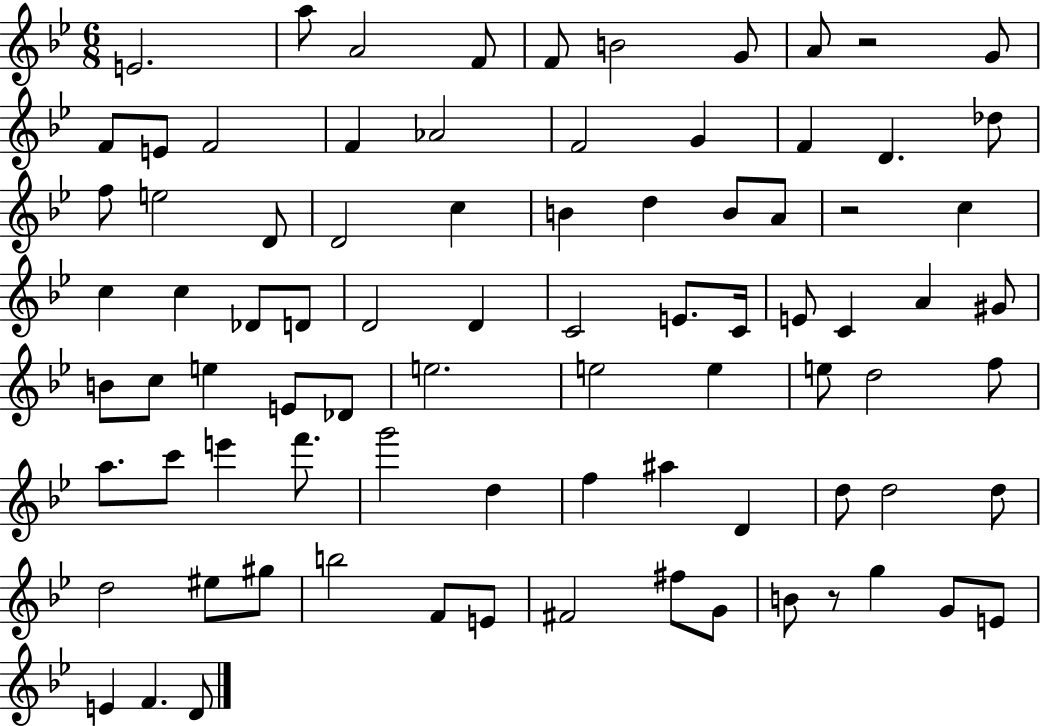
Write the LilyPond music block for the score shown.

{
  \clef treble
  \numericTimeSignature
  \time 6/8
  \key bes \major
  e'2. | a''8 a'2 f'8 | f'8 b'2 g'8 | a'8 r2 g'8 | \break f'8 e'8 f'2 | f'4 aes'2 | f'2 g'4 | f'4 d'4. des''8 | \break f''8 e''2 d'8 | d'2 c''4 | b'4 d''4 b'8 a'8 | r2 c''4 | \break c''4 c''4 des'8 d'8 | d'2 d'4 | c'2 e'8. c'16 | e'8 c'4 a'4 gis'8 | \break b'8 c''8 e''4 e'8 des'8 | e''2. | e''2 e''4 | e''8 d''2 f''8 | \break a''8. c'''8 e'''4 f'''8. | g'''2 d''4 | f''4 ais''4 d'4 | d''8 d''2 d''8 | \break d''2 eis''8 gis''8 | b''2 f'8 e'8 | fis'2 fis''8 g'8 | b'8 r8 g''4 g'8 e'8 | \break e'4 f'4. d'8 | \bar "|."
}